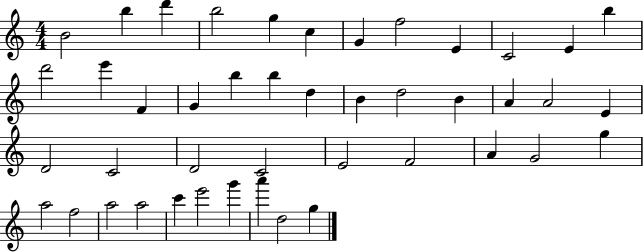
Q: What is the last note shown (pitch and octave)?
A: G5